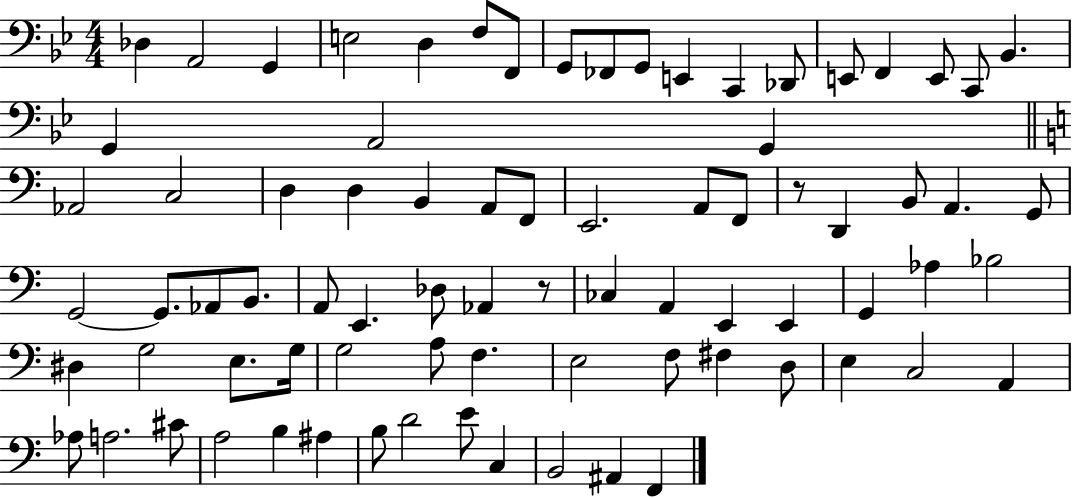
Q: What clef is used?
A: bass